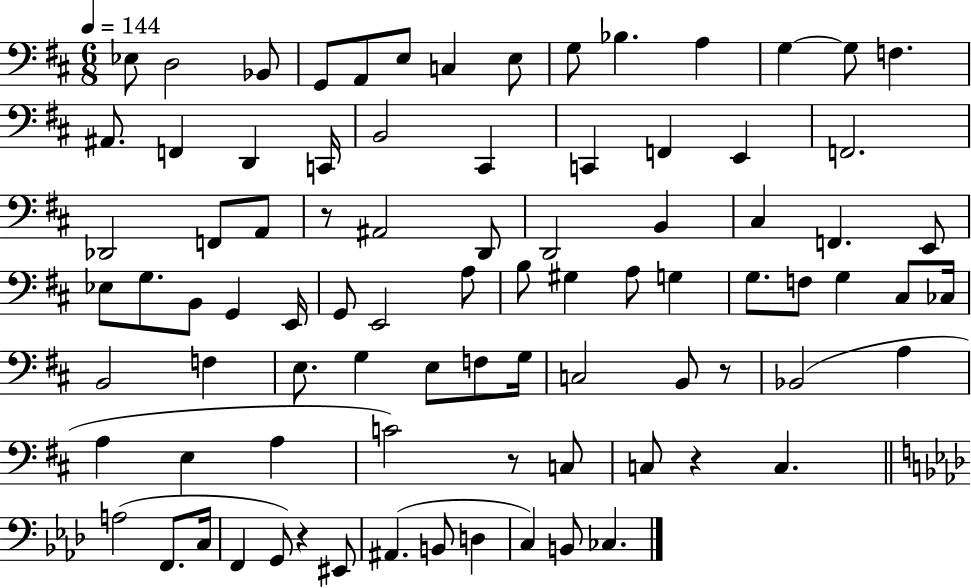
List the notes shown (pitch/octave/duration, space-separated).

Eb3/e D3/h Bb2/e G2/e A2/e E3/e C3/q E3/e G3/e Bb3/q. A3/q G3/q G3/e F3/q. A#2/e. F2/q D2/q C2/s B2/h C#2/q C2/q F2/q E2/q F2/h. Db2/h F2/e A2/e R/e A#2/h D2/e D2/h B2/q C#3/q F2/q. E2/e Eb3/e G3/e. B2/e G2/q E2/s G2/e E2/h A3/e B3/e G#3/q A3/e G3/q G3/e. F3/e G3/q C#3/e Cb3/s B2/h F3/q E3/e. G3/q E3/e F3/e G3/s C3/h B2/e R/e Bb2/h A3/q A3/q E3/q A3/q C4/h R/e C3/e C3/e R/q C3/q. A3/h F2/e. C3/s F2/q G2/e R/q E#2/e A#2/q. B2/e D3/q C3/q B2/e Cb3/q.